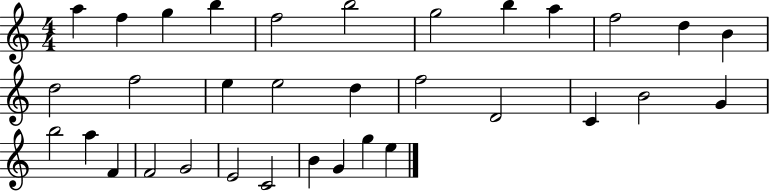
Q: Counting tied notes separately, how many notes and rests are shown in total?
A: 33